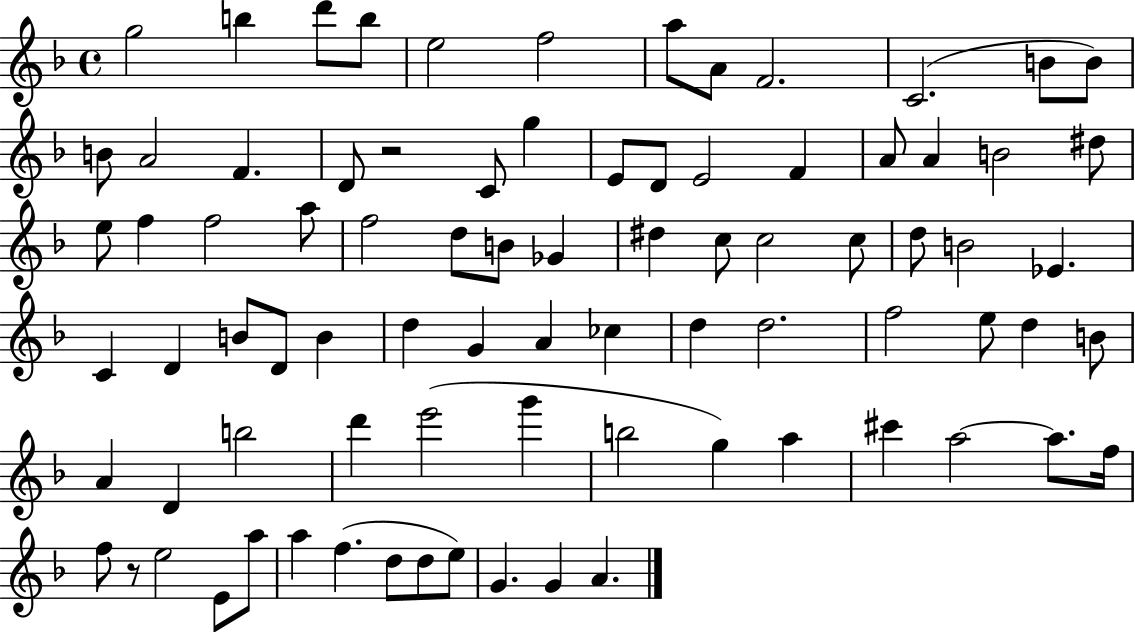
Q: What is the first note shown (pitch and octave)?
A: G5